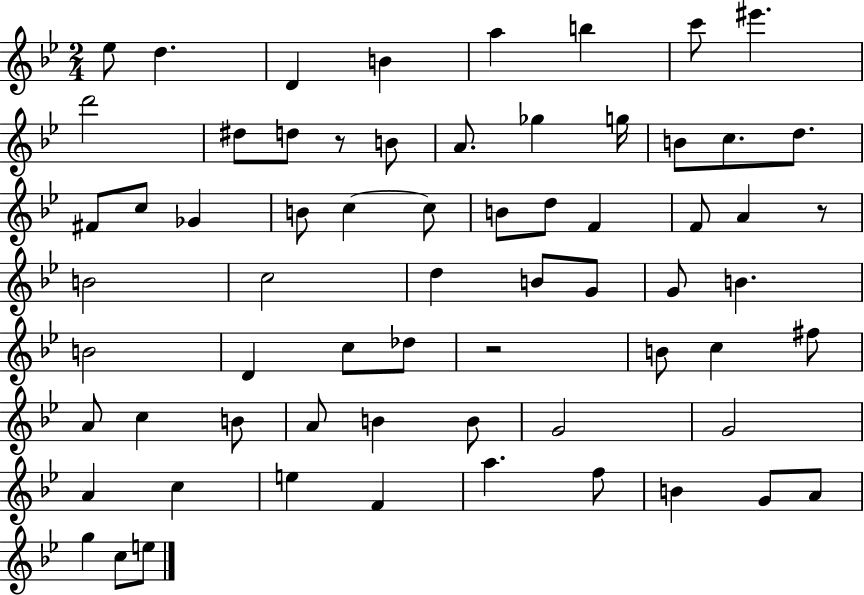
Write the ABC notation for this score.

X:1
T:
M:2/4
L:1/8
K:Bb
e d3 | D2 =B2 | a2 =b2 | c' ^e'3 |
d'4 | ^d =d z =B | A3/2 _g2 =g/2 | =B c3/2 d3/2 |
^F c _G2 | =B c2- c | =B d F2 | F A2 z |
=B4 | c4 | d2 =B G | G =B3 |
=B4 | D2 c _d | z4 | =B c2 ^f |
A c2 =B | A =B2 =B | G4 | G4 |
A2 c2 | =e2 F2 | a3 f | =B2 G A |
g2 c =e |]